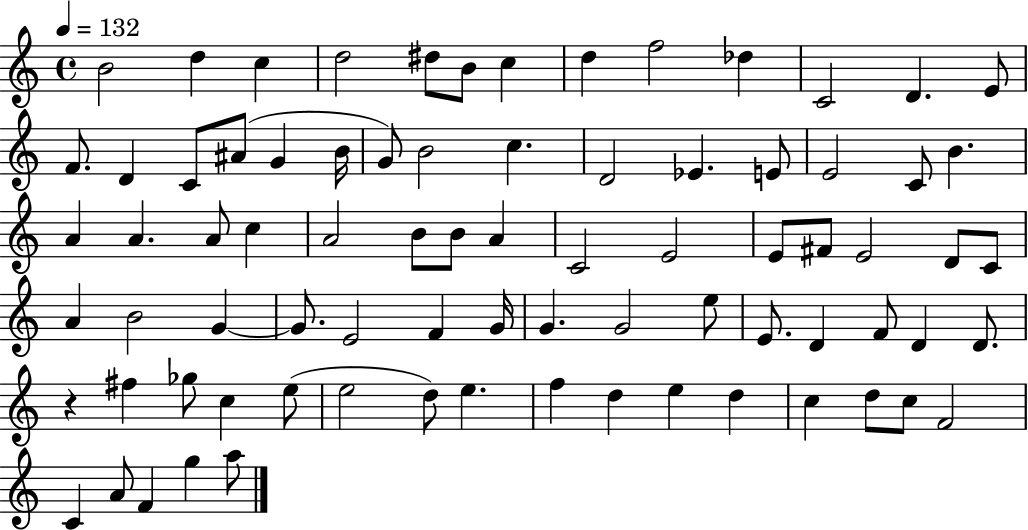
{
  \clef treble
  \time 4/4
  \defaultTimeSignature
  \key c \major
  \tempo 4 = 132
  b'2 d''4 c''4 | d''2 dis''8 b'8 c''4 | d''4 f''2 des''4 | c'2 d'4. e'8 | \break f'8. d'4 c'8 ais'8( g'4 b'16 | g'8) b'2 c''4. | d'2 ees'4. e'8 | e'2 c'8 b'4. | \break a'4 a'4. a'8 c''4 | a'2 b'8 b'8 a'4 | c'2 e'2 | e'8 fis'8 e'2 d'8 c'8 | \break a'4 b'2 g'4~ | g'8. e'2 f'4 g'16 | g'4. g'2 e''8 | e'8. d'4 f'8 d'4 d'8. | \break r4 fis''4 ges''8 c''4 e''8( | e''2 d''8) e''4. | f''4 d''4 e''4 d''4 | c''4 d''8 c''8 f'2 | \break c'4 a'8 f'4 g''4 a''8 | \bar "|."
}